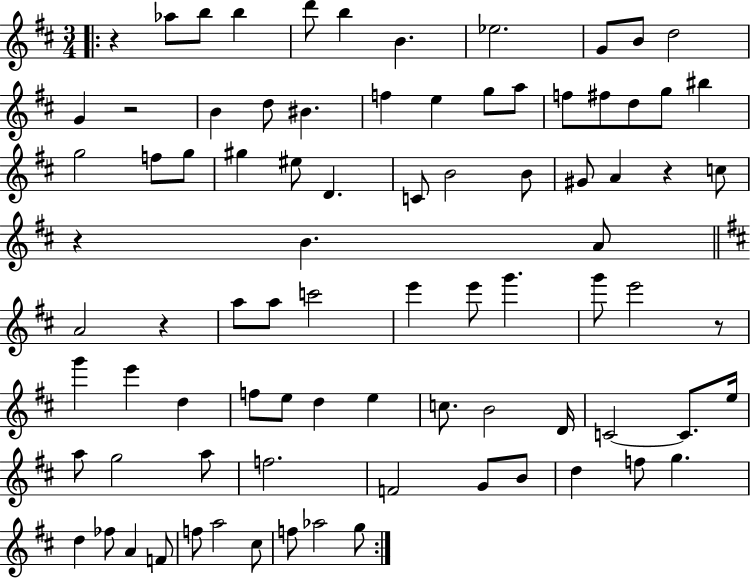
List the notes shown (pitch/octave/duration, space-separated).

R/q Ab5/e B5/e B5/q D6/e B5/q B4/q. Eb5/h. G4/e B4/e D5/h G4/q R/h B4/q D5/e B#4/q. F5/q E5/q G5/e A5/e F5/e F#5/e D5/e G5/e B#5/q G5/h F5/e G5/e G#5/q E#5/e D4/q. C4/e B4/h B4/e G#4/e A4/q R/q C5/e R/q B4/q. A4/e A4/h R/q A5/e A5/e C6/h E6/q E6/e G6/q. G6/e E6/h R/e G6/q E6/q D5/q F5/e E5/e D5/q E5/q C5/e. B4/h D4/s C4/h C4/e. E5/s A5/e G5/h A5/e F5/h. F4/h G4/e B4/e D5/q F5/e G5/q. D5/q Fb5/e A4/q F4/e F5/e A5/h C#5/e F5/e Ab5/h G5/e